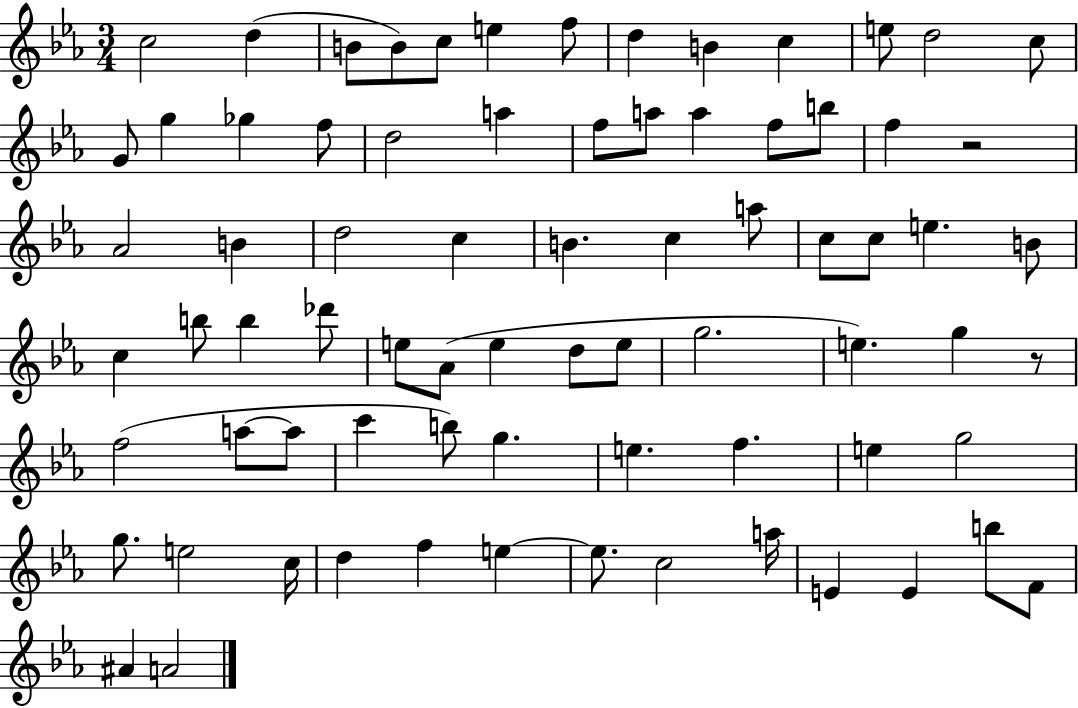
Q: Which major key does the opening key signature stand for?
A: Eb major